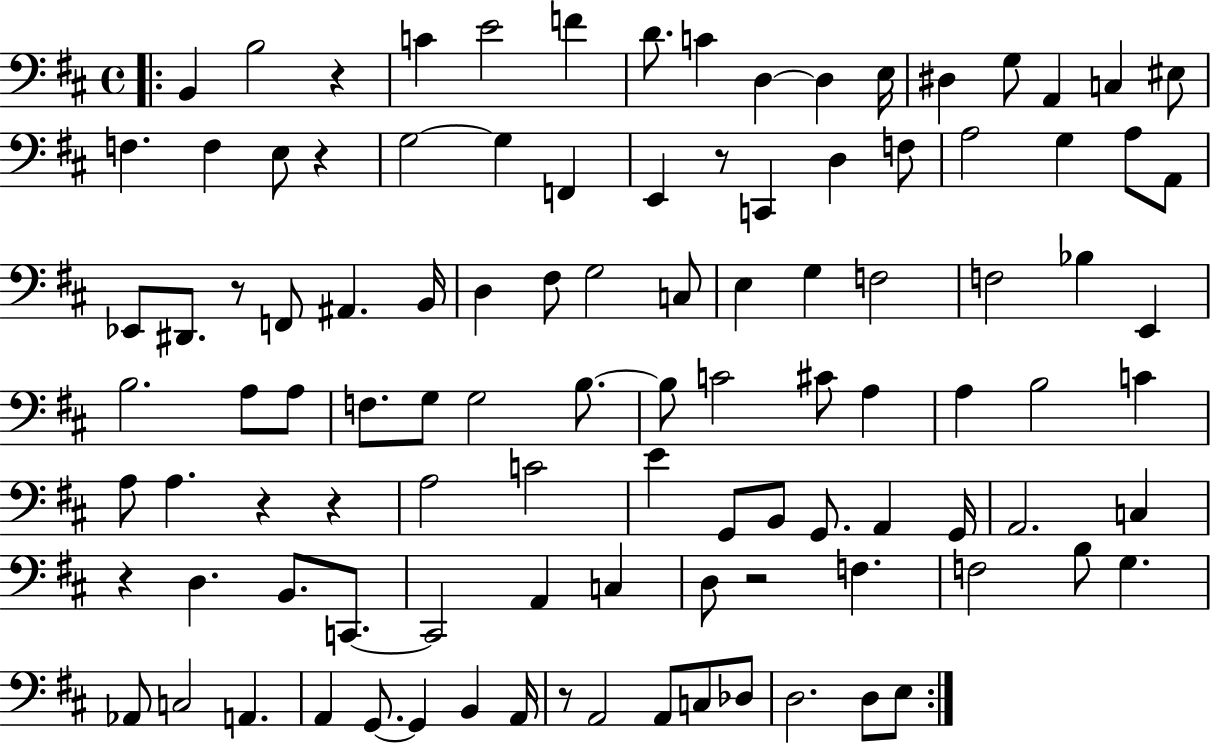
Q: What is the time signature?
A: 4/4